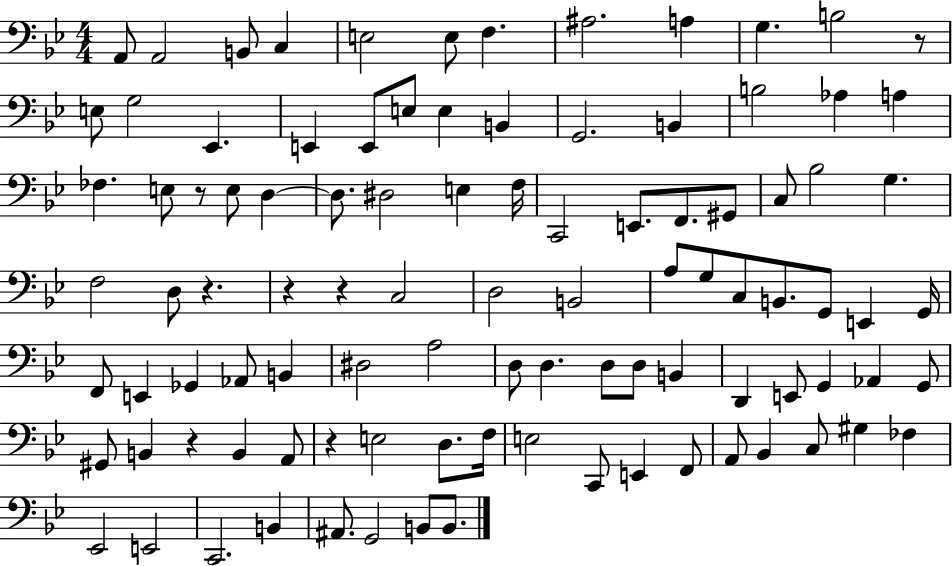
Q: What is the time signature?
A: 4/4